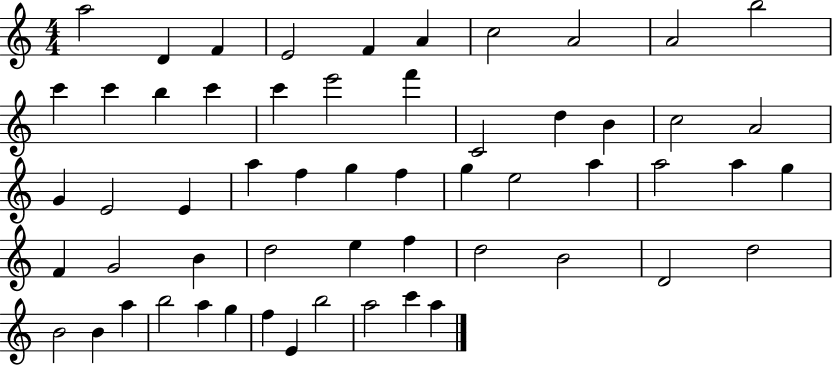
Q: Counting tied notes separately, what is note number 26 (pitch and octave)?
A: A5